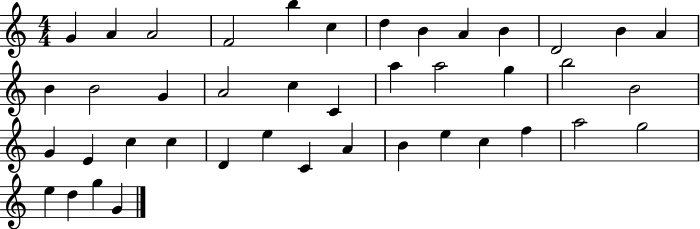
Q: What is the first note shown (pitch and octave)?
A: G4